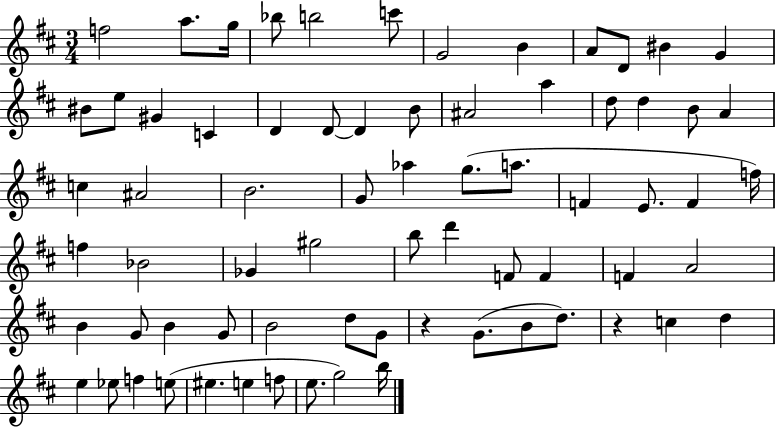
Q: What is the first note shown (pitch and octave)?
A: F5